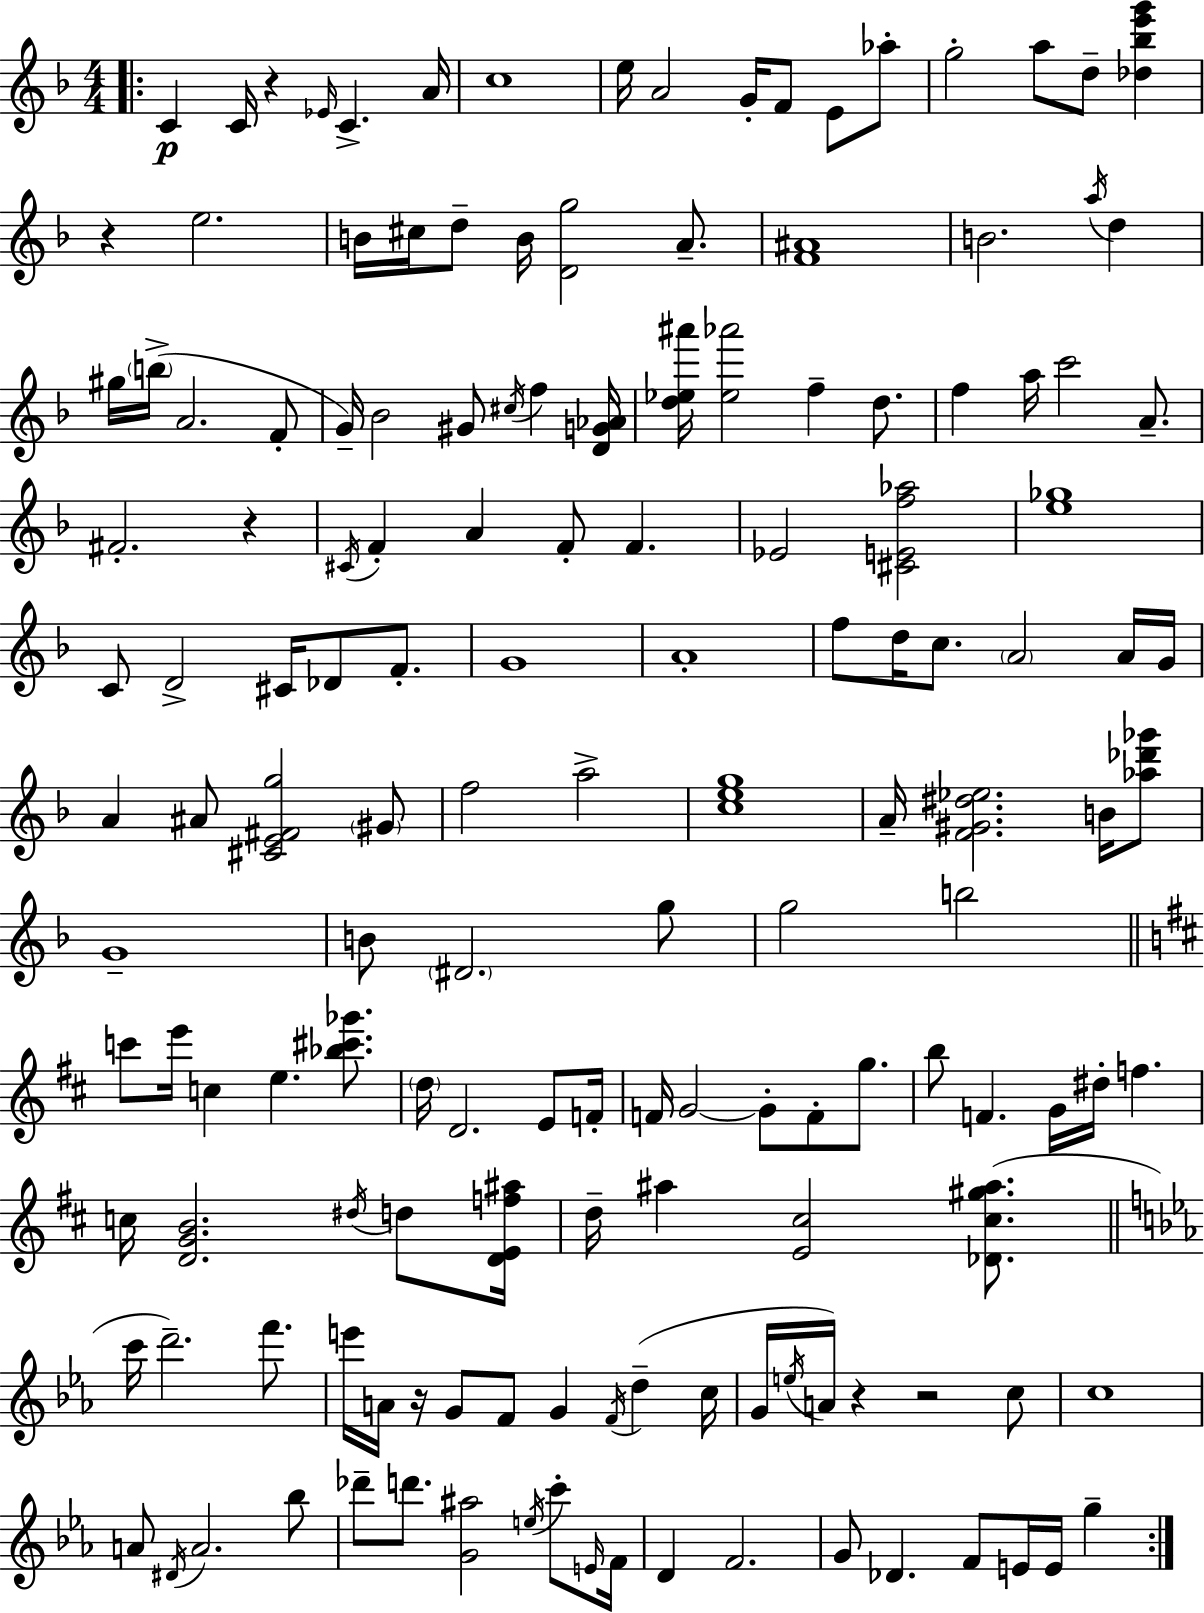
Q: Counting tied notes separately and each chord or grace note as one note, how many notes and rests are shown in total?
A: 153